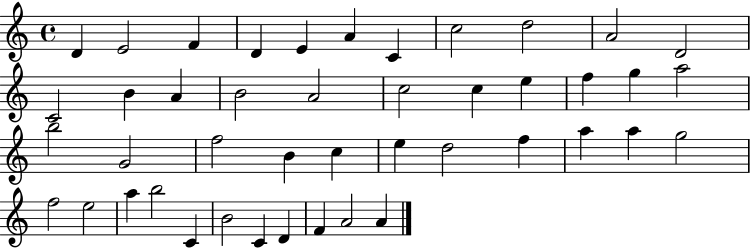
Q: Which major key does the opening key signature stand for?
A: C major